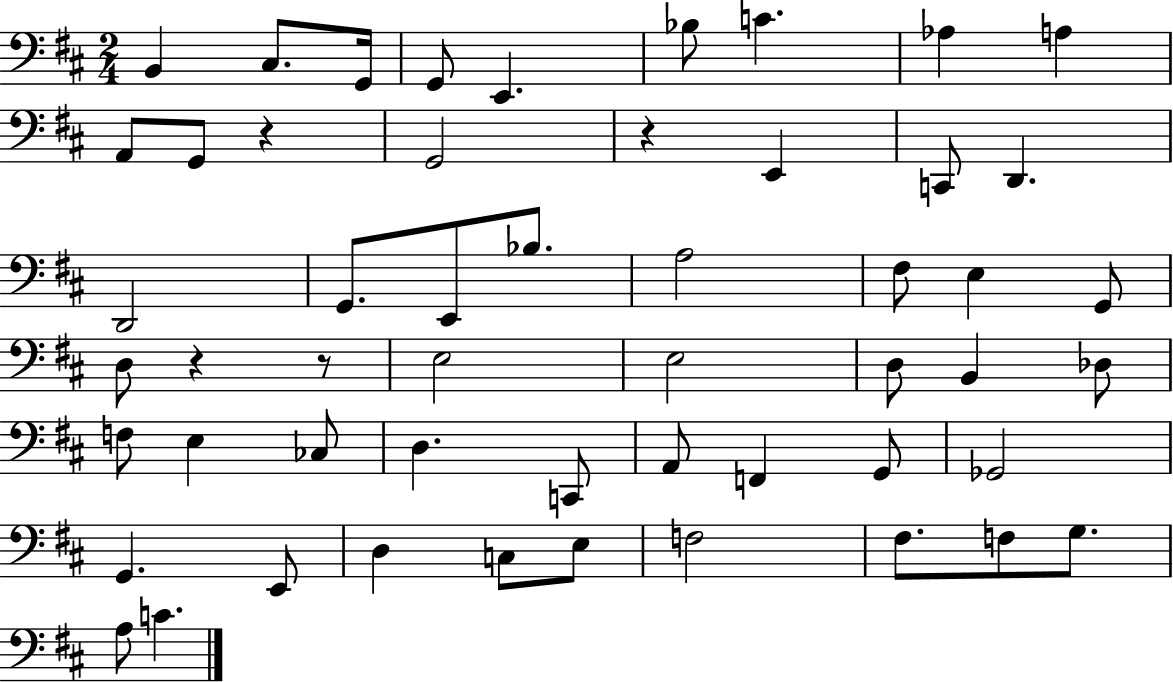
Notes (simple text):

B2/q C#3/e. G2/s G2/e E2/q. Bb3/e C4/q. Ab3/q A3/q A2/e G2/e R/q G2/h R/q E2/q C2/e D2/q. D2/h G2/e. E2/e Bb3/e. A3/h F#3/e E3/q G2/e D3/e R/q R/e E3/h E3/h D3/e B2/q Db3/e F3/e E3/q Cb3/e D3/q. C2/e A2/e F2/q G2/e Gb2/h G2/q. E2/e D3/q C3/e E3/e F3/h F#3/e. F3/e G3/e. A3/e C4/q.